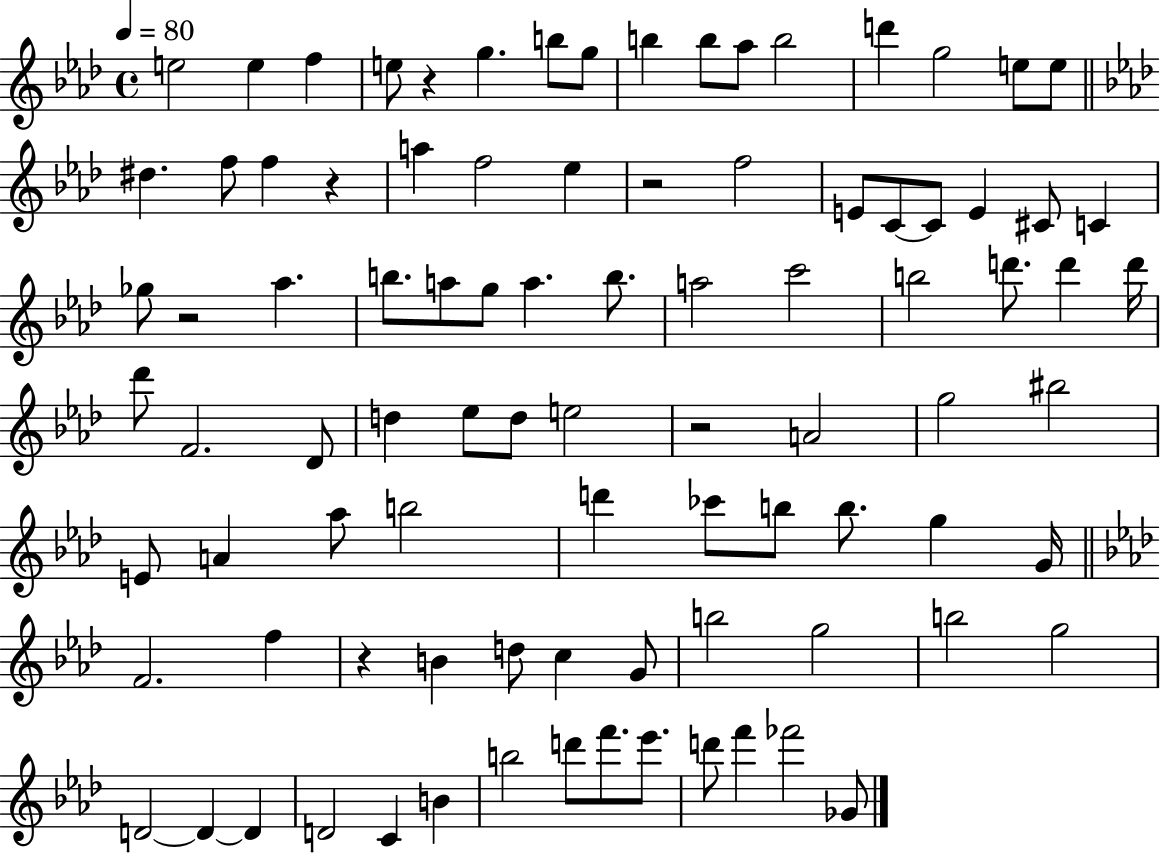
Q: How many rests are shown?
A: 6